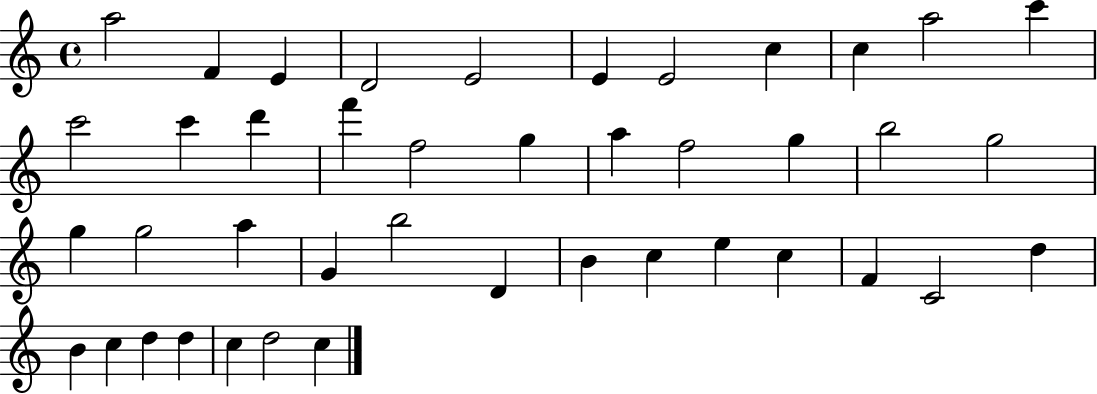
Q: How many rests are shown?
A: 0